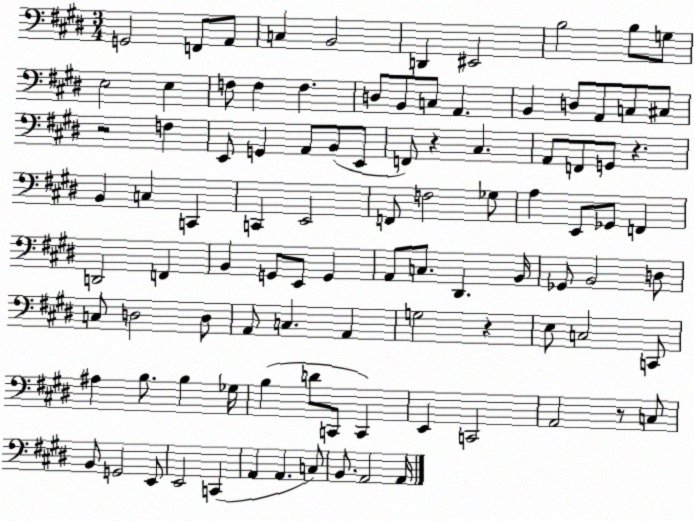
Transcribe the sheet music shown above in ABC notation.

X:1
T:
M:3/4
L:1/8
K:E clef=bass
=G,,4 =F,, A,, | =C,2 B,,4 | =D,,2 ^E,,4 | B,4 B, =G, |
E,4 E,2 | =F, =F,2 =F,3 | =D, B,, =C, A,,3 | B,,2 =D, A,, =C, ^C, |
z4 =F,2 | E,, =G,,2 A,, (B,, E,, | =F,,) z2 C,3 | A,, =F,, =G,, z3 |
B,,2 =C,2 =C,,2 | =C,,2 E,,4 | =F,, =F,4 _G, | A,2 E,, _G,, =F,,2 |
=D,,4 =F,,2 | B,,2 =G,, E,, =G,,2 | A,, =C,3/2 D,,3 B,,/2 | _G,, B,,4 =D, |
=C, =D,4 =D, | A,, =C,3 A,,2 | =G,4 z2 | E, =C,4 =C,, |
^A,2 B,3/2 B,2 _G,/2 | (B,2 =D =C,, =C,,2) | E,,2 =C,,4 | A,,4 z =C, |
B,, =G,,4 E,, | E,,4 (=C,,2 | A,,2 A,,3 =C,) | B,,3/2 A,,4 A,,/2 |]